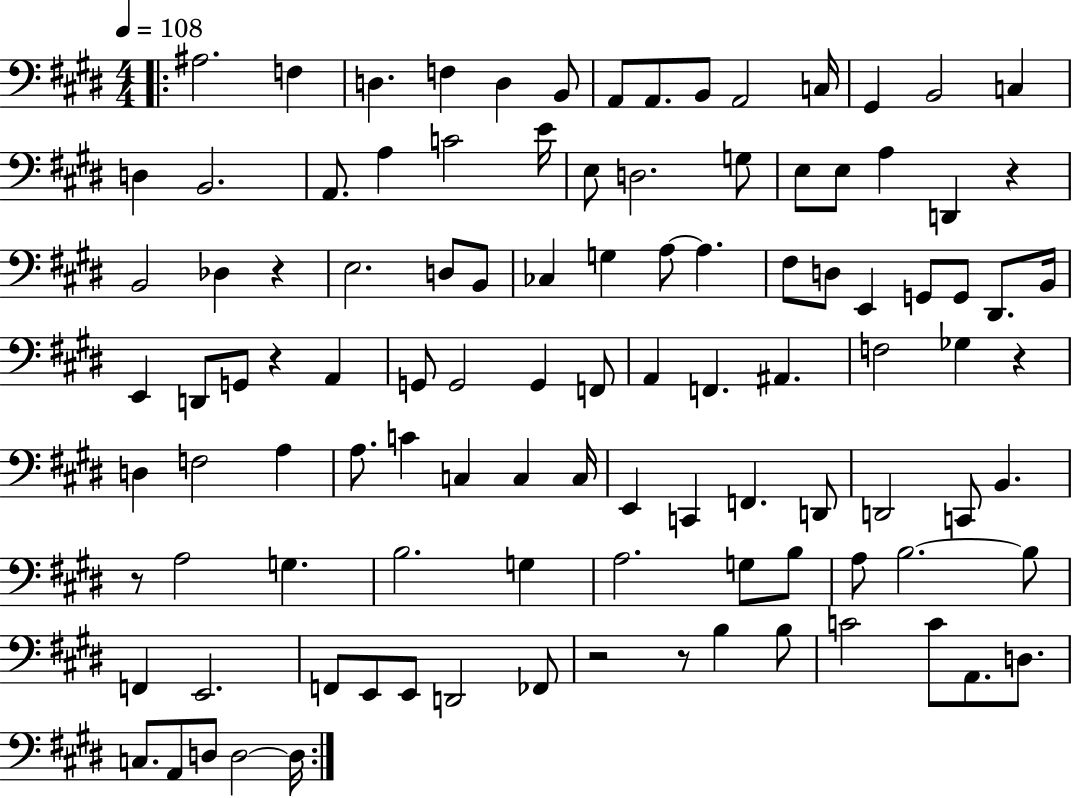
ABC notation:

X:1
T:
M:4/4
L:1/8
Q:1/4=108
K:E clef=bass
|: ^A,6 =F,2 | =D,3 =F,2 =D,2 B,, | A,, A,,3/2 B,, A,,4 =C,/2 | G,,2 B,,4 =C,2 |
=D,2 B,,6 | A,,3/2 A,2 =C4 E/2 | E, =D,6 =G, | E, E, A,2 =D,,2 z2 |
B,,4 _D,2 z2 | E,6 =D, B,, | _C,2 =G,2 A,- A,3 | F, =D, E,,2 =G,, =G,, ^D,,3/2 B,,/2 |
E,,2 =D,, =G,, z2 A,,2 | =G,, =G,,4 =G,,2 =F,, | A,,2 =F,,3 ^A,,3 | =F,4 _G,2 z2 |
=D,2 =F,4 A,2 | A,3/2 =C2 =C,2 =C,2 =C,/2 | E,,2 =C,,2 =F,,3 =D,, | =D,,4 =C,, B,,3 |
z A,4 =G,3 | B,6 =G,2 | A,6 =G, B, | A, B,6- B, |
=F,,2 E,,6 | =F,, E,, E,, =D,,4 _F,, | z4 z B,2 B, | =C4 =C A,,3/2 =D,3/2 |
=C,3/2 A,, =D, =D,4- =D,/2 :|